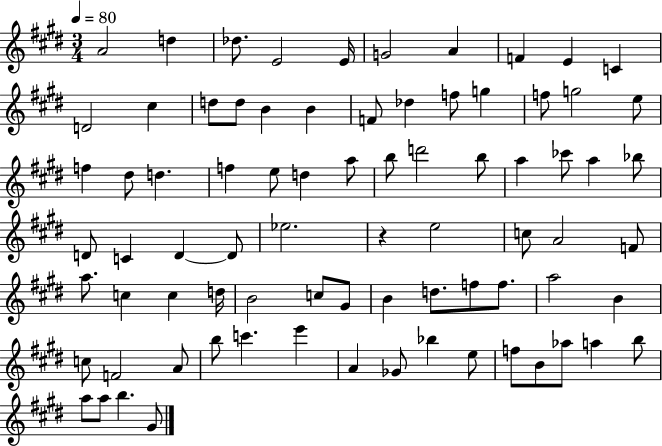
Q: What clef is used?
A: treble